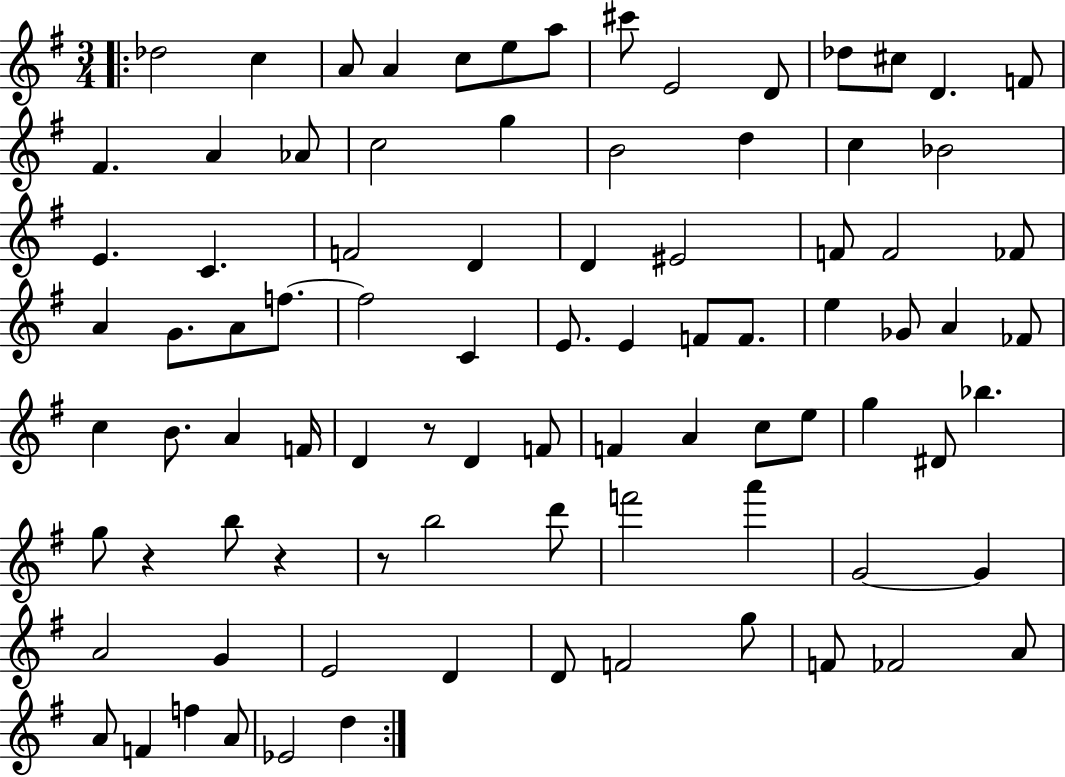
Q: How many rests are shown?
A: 4